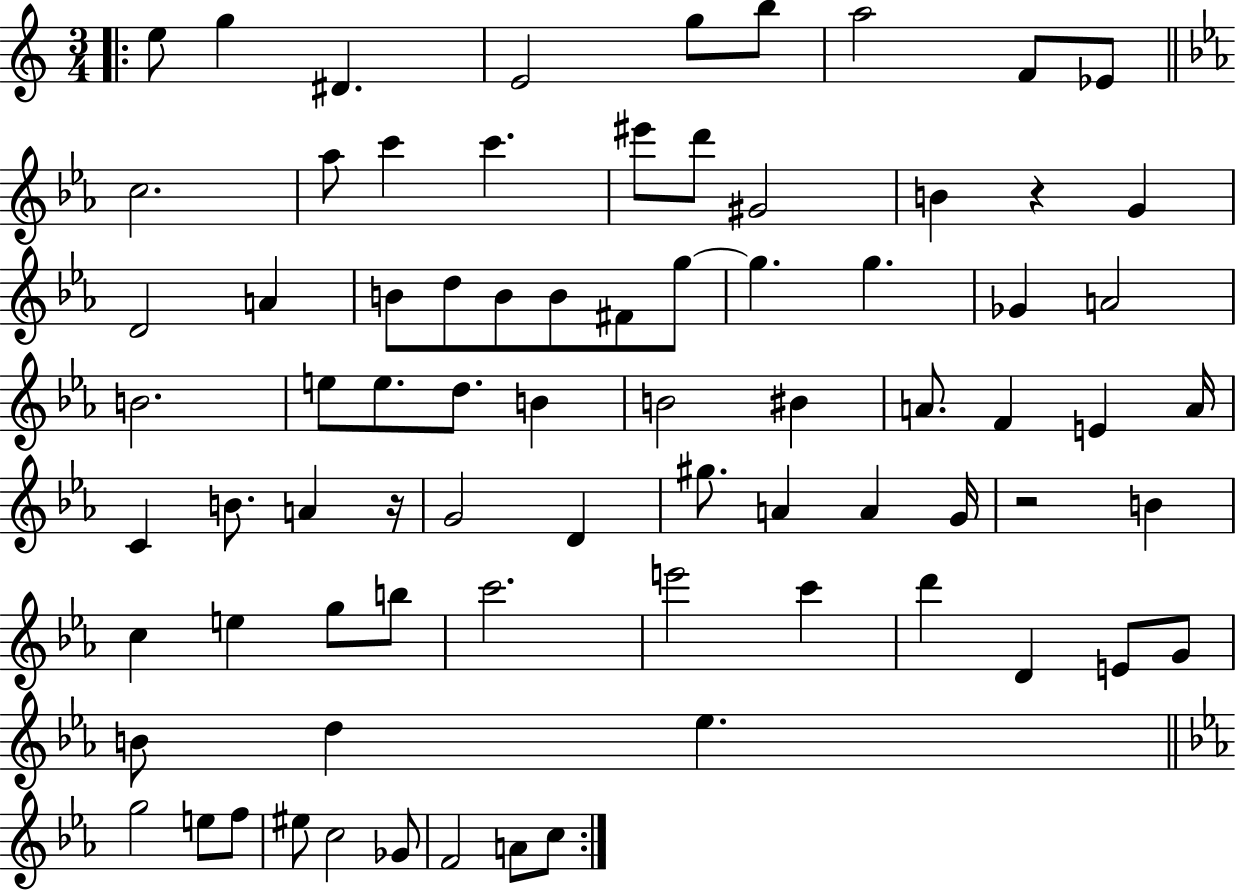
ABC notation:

X:1
T:
M:3/4
L:1/8
K:C
|: e g2 ^D3 | E4 g b | a4 F _E ||
K:Cm
c6 | a c'2 c'3 | ^e' d' ^G4 | =B2 z2 G2 |
D4 =A2 | =B d =B =B ^F g- | g3 g3 | _G2 =A4 |
=B6 | =e =e3/2 d3/2 =B2 | =B4 ^B2 | =A3/2 F2 =E2 =A/2 |
C2 =B3/2 =A2 z/2 | G4 D2 | ^g3/2 =A2 =A2 =G/2 | z4 =B2 |
c2 =e2 g =b | c'6 | =e'4 c'2 | d'2 D2 =E G |
=B d2 e3 ||
K:Eb
g4 =e f | ^e c4 _G | F4 =A c :|